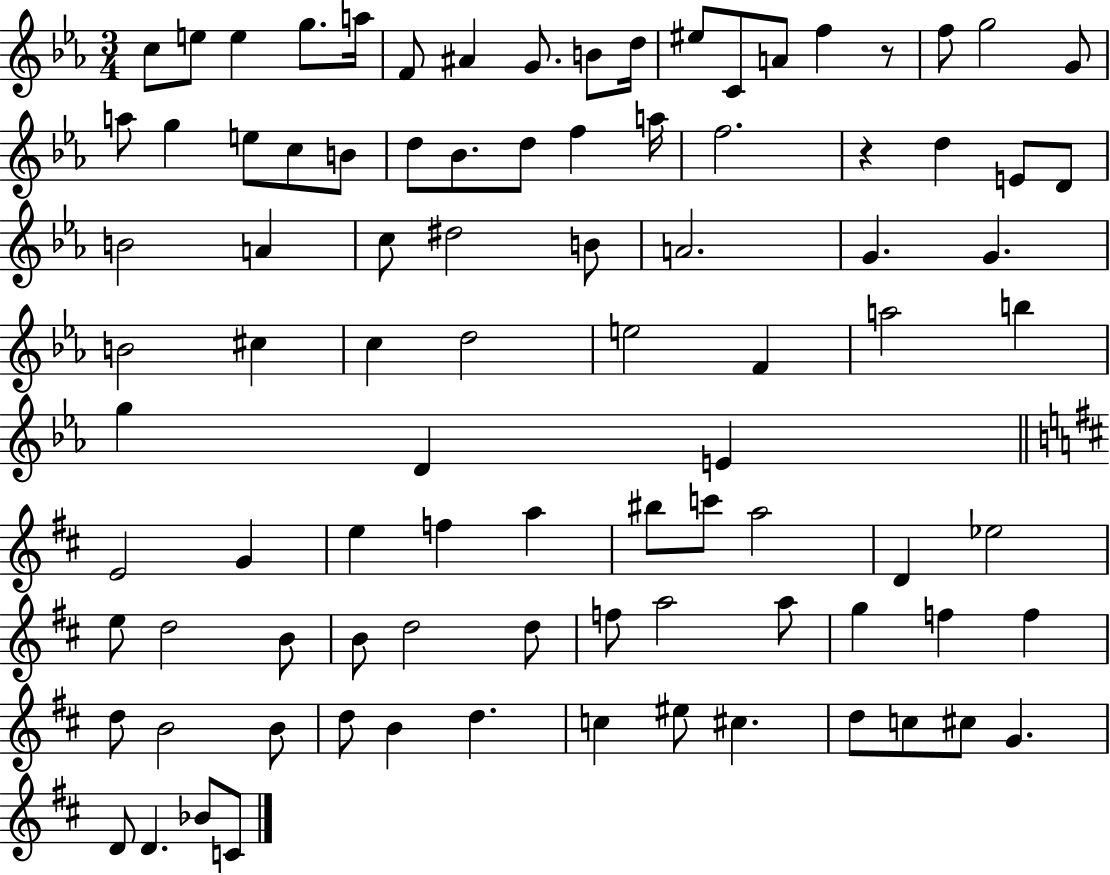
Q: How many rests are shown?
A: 2